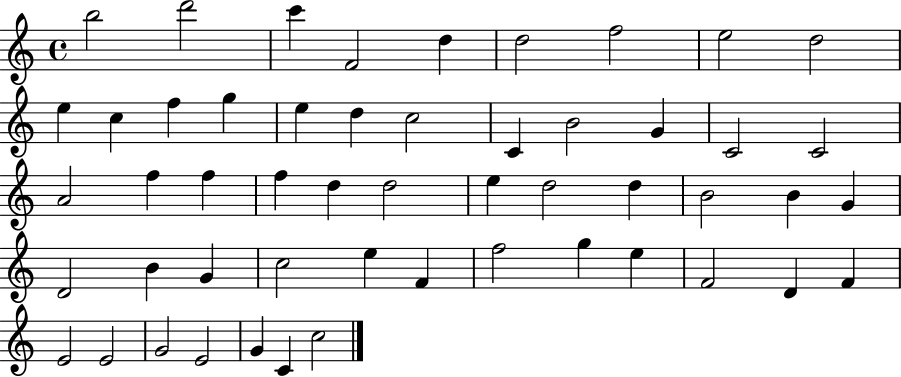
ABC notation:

X:1
T:
M:C
L:1/8
K:C
b4 d'4 | c'2 F4 d2 | d4 f4 | e4 d4 |
e2 c2 f2 g2 | e2 d2 c4 | C2 B4 G2 | C4 C4 |
A4 f2 f2 | f2 d2 d4 | e2 d4 d2 | B4 B2 G2 |
D4 B2 G2 | c4 e2 F2 | f4 g2 e2 | F4 D2 F2 |
E4 E4 | G4 E4 | G2 C2 c4 |]